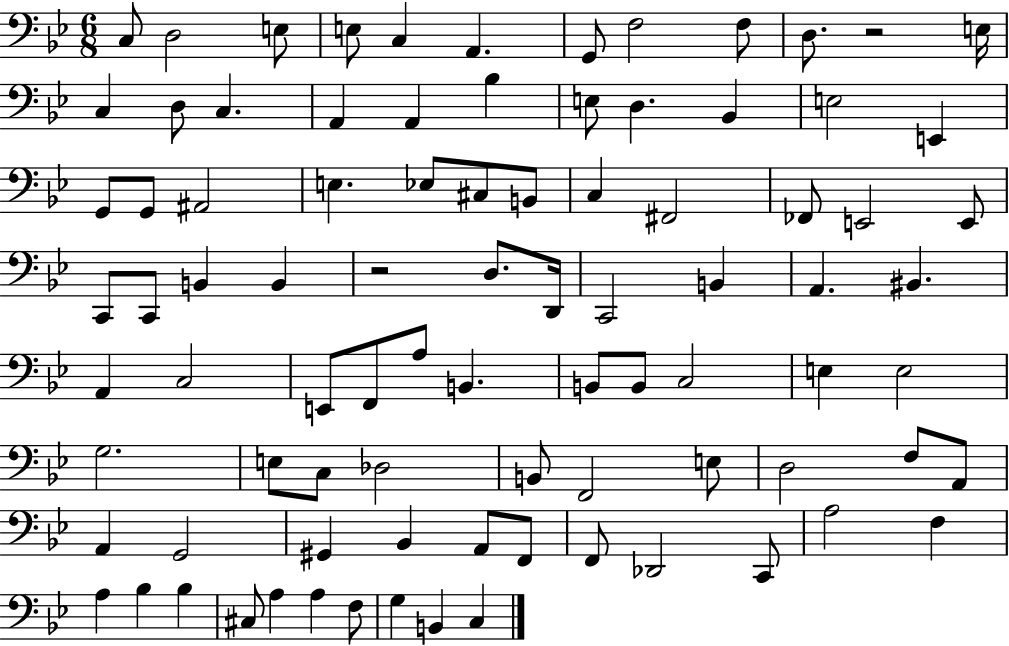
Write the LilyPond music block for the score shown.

{
  \clef bass
  \numericTimeSignature
  \time 6/8
  \key bes \major
  c8 d2 e8 | e8 c4 a,4. | g,8 f2 f8 | d8. r2 e16 | \break c4 d8 c4. | a,4 a,4 bes4 | e8 d4. bes,4 | e2 e,4 | \break g,8 g,8 ais,2 | e4. ees8 cis8 b,8 | c4 fis,2 | fes,8 e,2 e,8 | \break c,8 c,8 b,4 b,4 | r2 d8. d,16 | c,2 b,4 | a,4. bis,4. | \break a,4 c2 | e,8 f,8 a8 b,4. | b,8 b,8 c2 | e4 e2 | \break g2. | e8 c8 des2 | b,8 f,2 e8 | d2 f8 a,8 | \break a,4 g,2 | gis,4 bes,4 a,8 f,8 | f,8 des,2 c,8 | a2 f4 | \break a4 bes4 bes4 | cis8 a4 a4 f8 | g4 b,4 c4 | \bar "|."
}